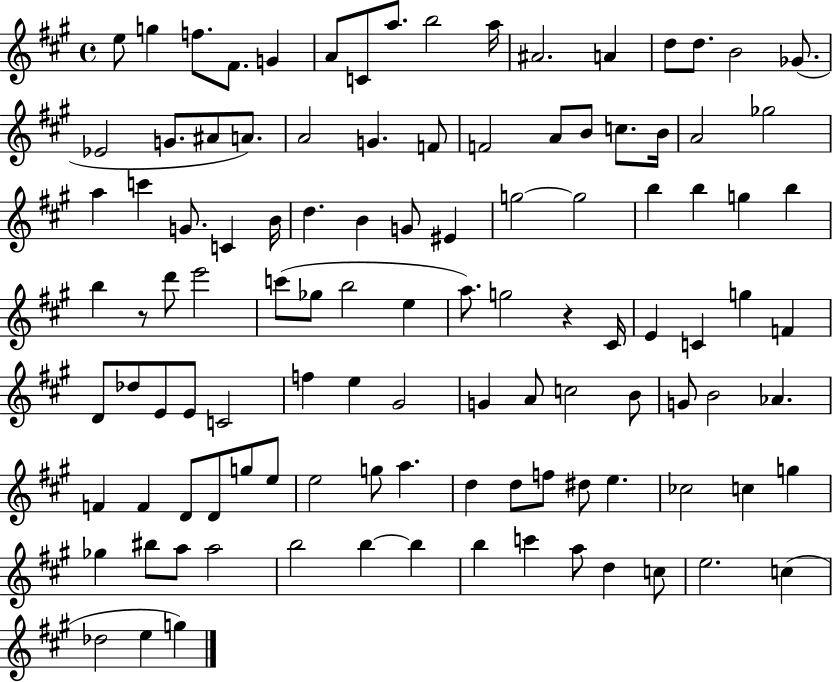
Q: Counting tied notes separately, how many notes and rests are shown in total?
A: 110